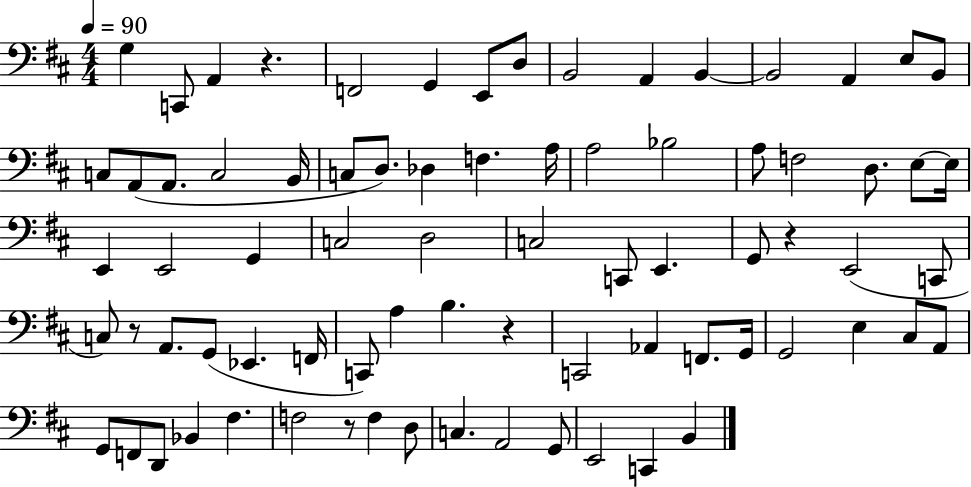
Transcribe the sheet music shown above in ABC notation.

X:1
T:
M:4/4
L:1/8
Q:1/4=90
K:D clef=bass
G,2 =C,, A,,2 z3 | =F,,4 G,,2 E,, D, | B,,4 A,,2 B,,2- | B,,4 A,,2 E, B,, |
=C, (A,, A,,3/2 =C,4 B,,/2 | =C, D,3/2) _D,2 =F,3 A,/2 | A,4 _B,4 | A, =F,4 D,3/2 E,- E,/2 |
E,,2 E,,4 G,,2 | =C,4 D,4 | =C,4 =C,, E,,3 | G,, z2 (E,,4 =C,, |
=C,) z A,,3/2 (G,, _E,,3 =F,,/2 | =C,,) A,2 B,3 z2 | =C,,4 _A,,2 =F,,3/2 G,,/2 | G,,4 E,2 C, A,, |
G,, =F,, D,, _B,,2 ^F,3 | =F,4 z =F,2 D, | =C,3 A,,4 G,, | E,,4 =C,,2 B,,2 |]